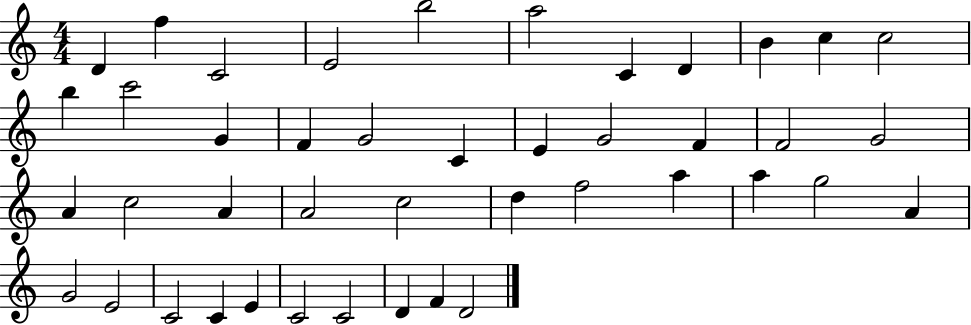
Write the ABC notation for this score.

X:1
T:
M:4/4
L:1/8
K:C
D2 f2 C4 | E4 b4 | a4 C2 D2 | B2 c2 c4 |
b2 c'4 G2 | F2 G4 C2 | E2 G4 F2 | F4 G4 |
A2 c4 A2 | A4 c4 | d2 f4 a2 | a2 g4 A2 |
G4 E4 | C4 C2 E2 | C4 C4 | D2 F2 D4 |]